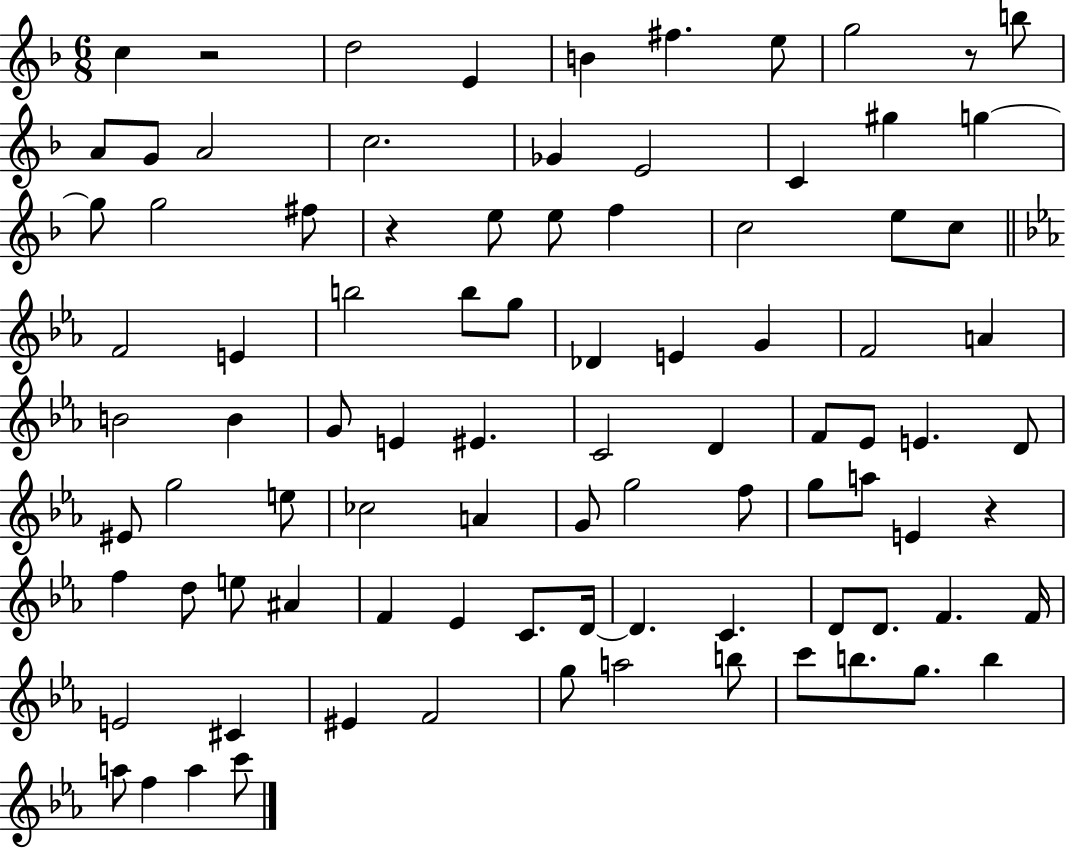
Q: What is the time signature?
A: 6/8